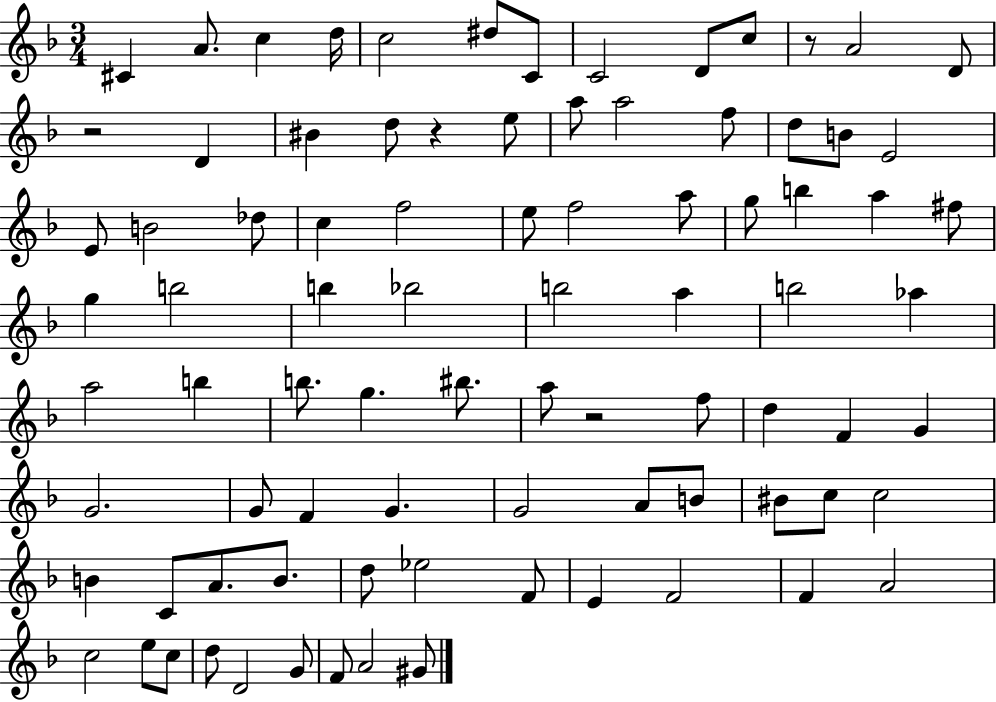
{
  \clef treble
  \numericTimeSignature
  \time 3/4
  \key f \major
  cis'4 a'8. c''4 d''16 | c''2 dis''8 c'8 | c'2 d'8 c''8 | r8 a'2 d'8 | \break r2 d'4 | bis'4 d''8 r4 e''8 | a''8 a''2 f''8 | d''8 b'8 e'2 | \break e'8 b'2 des''8 | c''4 f''2 | e''8 f''2 a''8 | g''8 b''4 a''4 fis''8 | \break g''4 b''2 | b''4 bes''2 | b''2 a''4 | b''2 aes''4 | \break a''2 b''4 | b''8. g''4. bis''8. | a''8 r2 f''8 | d''4 f'4 g'4 | \break g'2. | g'8 f'4 g'4. | g'2 a'8 b'8 | bis'8 c''8 c''2 | \break b'4 c'8 a'8. b'8. | d''8 ees''2 f'8 | e'4 f'2 | f'4 a'2 | \break c''2 e''8 c''8 | d''8 d'2 g'8 | f'8 a'2 gis'8 | \bar "|."
}